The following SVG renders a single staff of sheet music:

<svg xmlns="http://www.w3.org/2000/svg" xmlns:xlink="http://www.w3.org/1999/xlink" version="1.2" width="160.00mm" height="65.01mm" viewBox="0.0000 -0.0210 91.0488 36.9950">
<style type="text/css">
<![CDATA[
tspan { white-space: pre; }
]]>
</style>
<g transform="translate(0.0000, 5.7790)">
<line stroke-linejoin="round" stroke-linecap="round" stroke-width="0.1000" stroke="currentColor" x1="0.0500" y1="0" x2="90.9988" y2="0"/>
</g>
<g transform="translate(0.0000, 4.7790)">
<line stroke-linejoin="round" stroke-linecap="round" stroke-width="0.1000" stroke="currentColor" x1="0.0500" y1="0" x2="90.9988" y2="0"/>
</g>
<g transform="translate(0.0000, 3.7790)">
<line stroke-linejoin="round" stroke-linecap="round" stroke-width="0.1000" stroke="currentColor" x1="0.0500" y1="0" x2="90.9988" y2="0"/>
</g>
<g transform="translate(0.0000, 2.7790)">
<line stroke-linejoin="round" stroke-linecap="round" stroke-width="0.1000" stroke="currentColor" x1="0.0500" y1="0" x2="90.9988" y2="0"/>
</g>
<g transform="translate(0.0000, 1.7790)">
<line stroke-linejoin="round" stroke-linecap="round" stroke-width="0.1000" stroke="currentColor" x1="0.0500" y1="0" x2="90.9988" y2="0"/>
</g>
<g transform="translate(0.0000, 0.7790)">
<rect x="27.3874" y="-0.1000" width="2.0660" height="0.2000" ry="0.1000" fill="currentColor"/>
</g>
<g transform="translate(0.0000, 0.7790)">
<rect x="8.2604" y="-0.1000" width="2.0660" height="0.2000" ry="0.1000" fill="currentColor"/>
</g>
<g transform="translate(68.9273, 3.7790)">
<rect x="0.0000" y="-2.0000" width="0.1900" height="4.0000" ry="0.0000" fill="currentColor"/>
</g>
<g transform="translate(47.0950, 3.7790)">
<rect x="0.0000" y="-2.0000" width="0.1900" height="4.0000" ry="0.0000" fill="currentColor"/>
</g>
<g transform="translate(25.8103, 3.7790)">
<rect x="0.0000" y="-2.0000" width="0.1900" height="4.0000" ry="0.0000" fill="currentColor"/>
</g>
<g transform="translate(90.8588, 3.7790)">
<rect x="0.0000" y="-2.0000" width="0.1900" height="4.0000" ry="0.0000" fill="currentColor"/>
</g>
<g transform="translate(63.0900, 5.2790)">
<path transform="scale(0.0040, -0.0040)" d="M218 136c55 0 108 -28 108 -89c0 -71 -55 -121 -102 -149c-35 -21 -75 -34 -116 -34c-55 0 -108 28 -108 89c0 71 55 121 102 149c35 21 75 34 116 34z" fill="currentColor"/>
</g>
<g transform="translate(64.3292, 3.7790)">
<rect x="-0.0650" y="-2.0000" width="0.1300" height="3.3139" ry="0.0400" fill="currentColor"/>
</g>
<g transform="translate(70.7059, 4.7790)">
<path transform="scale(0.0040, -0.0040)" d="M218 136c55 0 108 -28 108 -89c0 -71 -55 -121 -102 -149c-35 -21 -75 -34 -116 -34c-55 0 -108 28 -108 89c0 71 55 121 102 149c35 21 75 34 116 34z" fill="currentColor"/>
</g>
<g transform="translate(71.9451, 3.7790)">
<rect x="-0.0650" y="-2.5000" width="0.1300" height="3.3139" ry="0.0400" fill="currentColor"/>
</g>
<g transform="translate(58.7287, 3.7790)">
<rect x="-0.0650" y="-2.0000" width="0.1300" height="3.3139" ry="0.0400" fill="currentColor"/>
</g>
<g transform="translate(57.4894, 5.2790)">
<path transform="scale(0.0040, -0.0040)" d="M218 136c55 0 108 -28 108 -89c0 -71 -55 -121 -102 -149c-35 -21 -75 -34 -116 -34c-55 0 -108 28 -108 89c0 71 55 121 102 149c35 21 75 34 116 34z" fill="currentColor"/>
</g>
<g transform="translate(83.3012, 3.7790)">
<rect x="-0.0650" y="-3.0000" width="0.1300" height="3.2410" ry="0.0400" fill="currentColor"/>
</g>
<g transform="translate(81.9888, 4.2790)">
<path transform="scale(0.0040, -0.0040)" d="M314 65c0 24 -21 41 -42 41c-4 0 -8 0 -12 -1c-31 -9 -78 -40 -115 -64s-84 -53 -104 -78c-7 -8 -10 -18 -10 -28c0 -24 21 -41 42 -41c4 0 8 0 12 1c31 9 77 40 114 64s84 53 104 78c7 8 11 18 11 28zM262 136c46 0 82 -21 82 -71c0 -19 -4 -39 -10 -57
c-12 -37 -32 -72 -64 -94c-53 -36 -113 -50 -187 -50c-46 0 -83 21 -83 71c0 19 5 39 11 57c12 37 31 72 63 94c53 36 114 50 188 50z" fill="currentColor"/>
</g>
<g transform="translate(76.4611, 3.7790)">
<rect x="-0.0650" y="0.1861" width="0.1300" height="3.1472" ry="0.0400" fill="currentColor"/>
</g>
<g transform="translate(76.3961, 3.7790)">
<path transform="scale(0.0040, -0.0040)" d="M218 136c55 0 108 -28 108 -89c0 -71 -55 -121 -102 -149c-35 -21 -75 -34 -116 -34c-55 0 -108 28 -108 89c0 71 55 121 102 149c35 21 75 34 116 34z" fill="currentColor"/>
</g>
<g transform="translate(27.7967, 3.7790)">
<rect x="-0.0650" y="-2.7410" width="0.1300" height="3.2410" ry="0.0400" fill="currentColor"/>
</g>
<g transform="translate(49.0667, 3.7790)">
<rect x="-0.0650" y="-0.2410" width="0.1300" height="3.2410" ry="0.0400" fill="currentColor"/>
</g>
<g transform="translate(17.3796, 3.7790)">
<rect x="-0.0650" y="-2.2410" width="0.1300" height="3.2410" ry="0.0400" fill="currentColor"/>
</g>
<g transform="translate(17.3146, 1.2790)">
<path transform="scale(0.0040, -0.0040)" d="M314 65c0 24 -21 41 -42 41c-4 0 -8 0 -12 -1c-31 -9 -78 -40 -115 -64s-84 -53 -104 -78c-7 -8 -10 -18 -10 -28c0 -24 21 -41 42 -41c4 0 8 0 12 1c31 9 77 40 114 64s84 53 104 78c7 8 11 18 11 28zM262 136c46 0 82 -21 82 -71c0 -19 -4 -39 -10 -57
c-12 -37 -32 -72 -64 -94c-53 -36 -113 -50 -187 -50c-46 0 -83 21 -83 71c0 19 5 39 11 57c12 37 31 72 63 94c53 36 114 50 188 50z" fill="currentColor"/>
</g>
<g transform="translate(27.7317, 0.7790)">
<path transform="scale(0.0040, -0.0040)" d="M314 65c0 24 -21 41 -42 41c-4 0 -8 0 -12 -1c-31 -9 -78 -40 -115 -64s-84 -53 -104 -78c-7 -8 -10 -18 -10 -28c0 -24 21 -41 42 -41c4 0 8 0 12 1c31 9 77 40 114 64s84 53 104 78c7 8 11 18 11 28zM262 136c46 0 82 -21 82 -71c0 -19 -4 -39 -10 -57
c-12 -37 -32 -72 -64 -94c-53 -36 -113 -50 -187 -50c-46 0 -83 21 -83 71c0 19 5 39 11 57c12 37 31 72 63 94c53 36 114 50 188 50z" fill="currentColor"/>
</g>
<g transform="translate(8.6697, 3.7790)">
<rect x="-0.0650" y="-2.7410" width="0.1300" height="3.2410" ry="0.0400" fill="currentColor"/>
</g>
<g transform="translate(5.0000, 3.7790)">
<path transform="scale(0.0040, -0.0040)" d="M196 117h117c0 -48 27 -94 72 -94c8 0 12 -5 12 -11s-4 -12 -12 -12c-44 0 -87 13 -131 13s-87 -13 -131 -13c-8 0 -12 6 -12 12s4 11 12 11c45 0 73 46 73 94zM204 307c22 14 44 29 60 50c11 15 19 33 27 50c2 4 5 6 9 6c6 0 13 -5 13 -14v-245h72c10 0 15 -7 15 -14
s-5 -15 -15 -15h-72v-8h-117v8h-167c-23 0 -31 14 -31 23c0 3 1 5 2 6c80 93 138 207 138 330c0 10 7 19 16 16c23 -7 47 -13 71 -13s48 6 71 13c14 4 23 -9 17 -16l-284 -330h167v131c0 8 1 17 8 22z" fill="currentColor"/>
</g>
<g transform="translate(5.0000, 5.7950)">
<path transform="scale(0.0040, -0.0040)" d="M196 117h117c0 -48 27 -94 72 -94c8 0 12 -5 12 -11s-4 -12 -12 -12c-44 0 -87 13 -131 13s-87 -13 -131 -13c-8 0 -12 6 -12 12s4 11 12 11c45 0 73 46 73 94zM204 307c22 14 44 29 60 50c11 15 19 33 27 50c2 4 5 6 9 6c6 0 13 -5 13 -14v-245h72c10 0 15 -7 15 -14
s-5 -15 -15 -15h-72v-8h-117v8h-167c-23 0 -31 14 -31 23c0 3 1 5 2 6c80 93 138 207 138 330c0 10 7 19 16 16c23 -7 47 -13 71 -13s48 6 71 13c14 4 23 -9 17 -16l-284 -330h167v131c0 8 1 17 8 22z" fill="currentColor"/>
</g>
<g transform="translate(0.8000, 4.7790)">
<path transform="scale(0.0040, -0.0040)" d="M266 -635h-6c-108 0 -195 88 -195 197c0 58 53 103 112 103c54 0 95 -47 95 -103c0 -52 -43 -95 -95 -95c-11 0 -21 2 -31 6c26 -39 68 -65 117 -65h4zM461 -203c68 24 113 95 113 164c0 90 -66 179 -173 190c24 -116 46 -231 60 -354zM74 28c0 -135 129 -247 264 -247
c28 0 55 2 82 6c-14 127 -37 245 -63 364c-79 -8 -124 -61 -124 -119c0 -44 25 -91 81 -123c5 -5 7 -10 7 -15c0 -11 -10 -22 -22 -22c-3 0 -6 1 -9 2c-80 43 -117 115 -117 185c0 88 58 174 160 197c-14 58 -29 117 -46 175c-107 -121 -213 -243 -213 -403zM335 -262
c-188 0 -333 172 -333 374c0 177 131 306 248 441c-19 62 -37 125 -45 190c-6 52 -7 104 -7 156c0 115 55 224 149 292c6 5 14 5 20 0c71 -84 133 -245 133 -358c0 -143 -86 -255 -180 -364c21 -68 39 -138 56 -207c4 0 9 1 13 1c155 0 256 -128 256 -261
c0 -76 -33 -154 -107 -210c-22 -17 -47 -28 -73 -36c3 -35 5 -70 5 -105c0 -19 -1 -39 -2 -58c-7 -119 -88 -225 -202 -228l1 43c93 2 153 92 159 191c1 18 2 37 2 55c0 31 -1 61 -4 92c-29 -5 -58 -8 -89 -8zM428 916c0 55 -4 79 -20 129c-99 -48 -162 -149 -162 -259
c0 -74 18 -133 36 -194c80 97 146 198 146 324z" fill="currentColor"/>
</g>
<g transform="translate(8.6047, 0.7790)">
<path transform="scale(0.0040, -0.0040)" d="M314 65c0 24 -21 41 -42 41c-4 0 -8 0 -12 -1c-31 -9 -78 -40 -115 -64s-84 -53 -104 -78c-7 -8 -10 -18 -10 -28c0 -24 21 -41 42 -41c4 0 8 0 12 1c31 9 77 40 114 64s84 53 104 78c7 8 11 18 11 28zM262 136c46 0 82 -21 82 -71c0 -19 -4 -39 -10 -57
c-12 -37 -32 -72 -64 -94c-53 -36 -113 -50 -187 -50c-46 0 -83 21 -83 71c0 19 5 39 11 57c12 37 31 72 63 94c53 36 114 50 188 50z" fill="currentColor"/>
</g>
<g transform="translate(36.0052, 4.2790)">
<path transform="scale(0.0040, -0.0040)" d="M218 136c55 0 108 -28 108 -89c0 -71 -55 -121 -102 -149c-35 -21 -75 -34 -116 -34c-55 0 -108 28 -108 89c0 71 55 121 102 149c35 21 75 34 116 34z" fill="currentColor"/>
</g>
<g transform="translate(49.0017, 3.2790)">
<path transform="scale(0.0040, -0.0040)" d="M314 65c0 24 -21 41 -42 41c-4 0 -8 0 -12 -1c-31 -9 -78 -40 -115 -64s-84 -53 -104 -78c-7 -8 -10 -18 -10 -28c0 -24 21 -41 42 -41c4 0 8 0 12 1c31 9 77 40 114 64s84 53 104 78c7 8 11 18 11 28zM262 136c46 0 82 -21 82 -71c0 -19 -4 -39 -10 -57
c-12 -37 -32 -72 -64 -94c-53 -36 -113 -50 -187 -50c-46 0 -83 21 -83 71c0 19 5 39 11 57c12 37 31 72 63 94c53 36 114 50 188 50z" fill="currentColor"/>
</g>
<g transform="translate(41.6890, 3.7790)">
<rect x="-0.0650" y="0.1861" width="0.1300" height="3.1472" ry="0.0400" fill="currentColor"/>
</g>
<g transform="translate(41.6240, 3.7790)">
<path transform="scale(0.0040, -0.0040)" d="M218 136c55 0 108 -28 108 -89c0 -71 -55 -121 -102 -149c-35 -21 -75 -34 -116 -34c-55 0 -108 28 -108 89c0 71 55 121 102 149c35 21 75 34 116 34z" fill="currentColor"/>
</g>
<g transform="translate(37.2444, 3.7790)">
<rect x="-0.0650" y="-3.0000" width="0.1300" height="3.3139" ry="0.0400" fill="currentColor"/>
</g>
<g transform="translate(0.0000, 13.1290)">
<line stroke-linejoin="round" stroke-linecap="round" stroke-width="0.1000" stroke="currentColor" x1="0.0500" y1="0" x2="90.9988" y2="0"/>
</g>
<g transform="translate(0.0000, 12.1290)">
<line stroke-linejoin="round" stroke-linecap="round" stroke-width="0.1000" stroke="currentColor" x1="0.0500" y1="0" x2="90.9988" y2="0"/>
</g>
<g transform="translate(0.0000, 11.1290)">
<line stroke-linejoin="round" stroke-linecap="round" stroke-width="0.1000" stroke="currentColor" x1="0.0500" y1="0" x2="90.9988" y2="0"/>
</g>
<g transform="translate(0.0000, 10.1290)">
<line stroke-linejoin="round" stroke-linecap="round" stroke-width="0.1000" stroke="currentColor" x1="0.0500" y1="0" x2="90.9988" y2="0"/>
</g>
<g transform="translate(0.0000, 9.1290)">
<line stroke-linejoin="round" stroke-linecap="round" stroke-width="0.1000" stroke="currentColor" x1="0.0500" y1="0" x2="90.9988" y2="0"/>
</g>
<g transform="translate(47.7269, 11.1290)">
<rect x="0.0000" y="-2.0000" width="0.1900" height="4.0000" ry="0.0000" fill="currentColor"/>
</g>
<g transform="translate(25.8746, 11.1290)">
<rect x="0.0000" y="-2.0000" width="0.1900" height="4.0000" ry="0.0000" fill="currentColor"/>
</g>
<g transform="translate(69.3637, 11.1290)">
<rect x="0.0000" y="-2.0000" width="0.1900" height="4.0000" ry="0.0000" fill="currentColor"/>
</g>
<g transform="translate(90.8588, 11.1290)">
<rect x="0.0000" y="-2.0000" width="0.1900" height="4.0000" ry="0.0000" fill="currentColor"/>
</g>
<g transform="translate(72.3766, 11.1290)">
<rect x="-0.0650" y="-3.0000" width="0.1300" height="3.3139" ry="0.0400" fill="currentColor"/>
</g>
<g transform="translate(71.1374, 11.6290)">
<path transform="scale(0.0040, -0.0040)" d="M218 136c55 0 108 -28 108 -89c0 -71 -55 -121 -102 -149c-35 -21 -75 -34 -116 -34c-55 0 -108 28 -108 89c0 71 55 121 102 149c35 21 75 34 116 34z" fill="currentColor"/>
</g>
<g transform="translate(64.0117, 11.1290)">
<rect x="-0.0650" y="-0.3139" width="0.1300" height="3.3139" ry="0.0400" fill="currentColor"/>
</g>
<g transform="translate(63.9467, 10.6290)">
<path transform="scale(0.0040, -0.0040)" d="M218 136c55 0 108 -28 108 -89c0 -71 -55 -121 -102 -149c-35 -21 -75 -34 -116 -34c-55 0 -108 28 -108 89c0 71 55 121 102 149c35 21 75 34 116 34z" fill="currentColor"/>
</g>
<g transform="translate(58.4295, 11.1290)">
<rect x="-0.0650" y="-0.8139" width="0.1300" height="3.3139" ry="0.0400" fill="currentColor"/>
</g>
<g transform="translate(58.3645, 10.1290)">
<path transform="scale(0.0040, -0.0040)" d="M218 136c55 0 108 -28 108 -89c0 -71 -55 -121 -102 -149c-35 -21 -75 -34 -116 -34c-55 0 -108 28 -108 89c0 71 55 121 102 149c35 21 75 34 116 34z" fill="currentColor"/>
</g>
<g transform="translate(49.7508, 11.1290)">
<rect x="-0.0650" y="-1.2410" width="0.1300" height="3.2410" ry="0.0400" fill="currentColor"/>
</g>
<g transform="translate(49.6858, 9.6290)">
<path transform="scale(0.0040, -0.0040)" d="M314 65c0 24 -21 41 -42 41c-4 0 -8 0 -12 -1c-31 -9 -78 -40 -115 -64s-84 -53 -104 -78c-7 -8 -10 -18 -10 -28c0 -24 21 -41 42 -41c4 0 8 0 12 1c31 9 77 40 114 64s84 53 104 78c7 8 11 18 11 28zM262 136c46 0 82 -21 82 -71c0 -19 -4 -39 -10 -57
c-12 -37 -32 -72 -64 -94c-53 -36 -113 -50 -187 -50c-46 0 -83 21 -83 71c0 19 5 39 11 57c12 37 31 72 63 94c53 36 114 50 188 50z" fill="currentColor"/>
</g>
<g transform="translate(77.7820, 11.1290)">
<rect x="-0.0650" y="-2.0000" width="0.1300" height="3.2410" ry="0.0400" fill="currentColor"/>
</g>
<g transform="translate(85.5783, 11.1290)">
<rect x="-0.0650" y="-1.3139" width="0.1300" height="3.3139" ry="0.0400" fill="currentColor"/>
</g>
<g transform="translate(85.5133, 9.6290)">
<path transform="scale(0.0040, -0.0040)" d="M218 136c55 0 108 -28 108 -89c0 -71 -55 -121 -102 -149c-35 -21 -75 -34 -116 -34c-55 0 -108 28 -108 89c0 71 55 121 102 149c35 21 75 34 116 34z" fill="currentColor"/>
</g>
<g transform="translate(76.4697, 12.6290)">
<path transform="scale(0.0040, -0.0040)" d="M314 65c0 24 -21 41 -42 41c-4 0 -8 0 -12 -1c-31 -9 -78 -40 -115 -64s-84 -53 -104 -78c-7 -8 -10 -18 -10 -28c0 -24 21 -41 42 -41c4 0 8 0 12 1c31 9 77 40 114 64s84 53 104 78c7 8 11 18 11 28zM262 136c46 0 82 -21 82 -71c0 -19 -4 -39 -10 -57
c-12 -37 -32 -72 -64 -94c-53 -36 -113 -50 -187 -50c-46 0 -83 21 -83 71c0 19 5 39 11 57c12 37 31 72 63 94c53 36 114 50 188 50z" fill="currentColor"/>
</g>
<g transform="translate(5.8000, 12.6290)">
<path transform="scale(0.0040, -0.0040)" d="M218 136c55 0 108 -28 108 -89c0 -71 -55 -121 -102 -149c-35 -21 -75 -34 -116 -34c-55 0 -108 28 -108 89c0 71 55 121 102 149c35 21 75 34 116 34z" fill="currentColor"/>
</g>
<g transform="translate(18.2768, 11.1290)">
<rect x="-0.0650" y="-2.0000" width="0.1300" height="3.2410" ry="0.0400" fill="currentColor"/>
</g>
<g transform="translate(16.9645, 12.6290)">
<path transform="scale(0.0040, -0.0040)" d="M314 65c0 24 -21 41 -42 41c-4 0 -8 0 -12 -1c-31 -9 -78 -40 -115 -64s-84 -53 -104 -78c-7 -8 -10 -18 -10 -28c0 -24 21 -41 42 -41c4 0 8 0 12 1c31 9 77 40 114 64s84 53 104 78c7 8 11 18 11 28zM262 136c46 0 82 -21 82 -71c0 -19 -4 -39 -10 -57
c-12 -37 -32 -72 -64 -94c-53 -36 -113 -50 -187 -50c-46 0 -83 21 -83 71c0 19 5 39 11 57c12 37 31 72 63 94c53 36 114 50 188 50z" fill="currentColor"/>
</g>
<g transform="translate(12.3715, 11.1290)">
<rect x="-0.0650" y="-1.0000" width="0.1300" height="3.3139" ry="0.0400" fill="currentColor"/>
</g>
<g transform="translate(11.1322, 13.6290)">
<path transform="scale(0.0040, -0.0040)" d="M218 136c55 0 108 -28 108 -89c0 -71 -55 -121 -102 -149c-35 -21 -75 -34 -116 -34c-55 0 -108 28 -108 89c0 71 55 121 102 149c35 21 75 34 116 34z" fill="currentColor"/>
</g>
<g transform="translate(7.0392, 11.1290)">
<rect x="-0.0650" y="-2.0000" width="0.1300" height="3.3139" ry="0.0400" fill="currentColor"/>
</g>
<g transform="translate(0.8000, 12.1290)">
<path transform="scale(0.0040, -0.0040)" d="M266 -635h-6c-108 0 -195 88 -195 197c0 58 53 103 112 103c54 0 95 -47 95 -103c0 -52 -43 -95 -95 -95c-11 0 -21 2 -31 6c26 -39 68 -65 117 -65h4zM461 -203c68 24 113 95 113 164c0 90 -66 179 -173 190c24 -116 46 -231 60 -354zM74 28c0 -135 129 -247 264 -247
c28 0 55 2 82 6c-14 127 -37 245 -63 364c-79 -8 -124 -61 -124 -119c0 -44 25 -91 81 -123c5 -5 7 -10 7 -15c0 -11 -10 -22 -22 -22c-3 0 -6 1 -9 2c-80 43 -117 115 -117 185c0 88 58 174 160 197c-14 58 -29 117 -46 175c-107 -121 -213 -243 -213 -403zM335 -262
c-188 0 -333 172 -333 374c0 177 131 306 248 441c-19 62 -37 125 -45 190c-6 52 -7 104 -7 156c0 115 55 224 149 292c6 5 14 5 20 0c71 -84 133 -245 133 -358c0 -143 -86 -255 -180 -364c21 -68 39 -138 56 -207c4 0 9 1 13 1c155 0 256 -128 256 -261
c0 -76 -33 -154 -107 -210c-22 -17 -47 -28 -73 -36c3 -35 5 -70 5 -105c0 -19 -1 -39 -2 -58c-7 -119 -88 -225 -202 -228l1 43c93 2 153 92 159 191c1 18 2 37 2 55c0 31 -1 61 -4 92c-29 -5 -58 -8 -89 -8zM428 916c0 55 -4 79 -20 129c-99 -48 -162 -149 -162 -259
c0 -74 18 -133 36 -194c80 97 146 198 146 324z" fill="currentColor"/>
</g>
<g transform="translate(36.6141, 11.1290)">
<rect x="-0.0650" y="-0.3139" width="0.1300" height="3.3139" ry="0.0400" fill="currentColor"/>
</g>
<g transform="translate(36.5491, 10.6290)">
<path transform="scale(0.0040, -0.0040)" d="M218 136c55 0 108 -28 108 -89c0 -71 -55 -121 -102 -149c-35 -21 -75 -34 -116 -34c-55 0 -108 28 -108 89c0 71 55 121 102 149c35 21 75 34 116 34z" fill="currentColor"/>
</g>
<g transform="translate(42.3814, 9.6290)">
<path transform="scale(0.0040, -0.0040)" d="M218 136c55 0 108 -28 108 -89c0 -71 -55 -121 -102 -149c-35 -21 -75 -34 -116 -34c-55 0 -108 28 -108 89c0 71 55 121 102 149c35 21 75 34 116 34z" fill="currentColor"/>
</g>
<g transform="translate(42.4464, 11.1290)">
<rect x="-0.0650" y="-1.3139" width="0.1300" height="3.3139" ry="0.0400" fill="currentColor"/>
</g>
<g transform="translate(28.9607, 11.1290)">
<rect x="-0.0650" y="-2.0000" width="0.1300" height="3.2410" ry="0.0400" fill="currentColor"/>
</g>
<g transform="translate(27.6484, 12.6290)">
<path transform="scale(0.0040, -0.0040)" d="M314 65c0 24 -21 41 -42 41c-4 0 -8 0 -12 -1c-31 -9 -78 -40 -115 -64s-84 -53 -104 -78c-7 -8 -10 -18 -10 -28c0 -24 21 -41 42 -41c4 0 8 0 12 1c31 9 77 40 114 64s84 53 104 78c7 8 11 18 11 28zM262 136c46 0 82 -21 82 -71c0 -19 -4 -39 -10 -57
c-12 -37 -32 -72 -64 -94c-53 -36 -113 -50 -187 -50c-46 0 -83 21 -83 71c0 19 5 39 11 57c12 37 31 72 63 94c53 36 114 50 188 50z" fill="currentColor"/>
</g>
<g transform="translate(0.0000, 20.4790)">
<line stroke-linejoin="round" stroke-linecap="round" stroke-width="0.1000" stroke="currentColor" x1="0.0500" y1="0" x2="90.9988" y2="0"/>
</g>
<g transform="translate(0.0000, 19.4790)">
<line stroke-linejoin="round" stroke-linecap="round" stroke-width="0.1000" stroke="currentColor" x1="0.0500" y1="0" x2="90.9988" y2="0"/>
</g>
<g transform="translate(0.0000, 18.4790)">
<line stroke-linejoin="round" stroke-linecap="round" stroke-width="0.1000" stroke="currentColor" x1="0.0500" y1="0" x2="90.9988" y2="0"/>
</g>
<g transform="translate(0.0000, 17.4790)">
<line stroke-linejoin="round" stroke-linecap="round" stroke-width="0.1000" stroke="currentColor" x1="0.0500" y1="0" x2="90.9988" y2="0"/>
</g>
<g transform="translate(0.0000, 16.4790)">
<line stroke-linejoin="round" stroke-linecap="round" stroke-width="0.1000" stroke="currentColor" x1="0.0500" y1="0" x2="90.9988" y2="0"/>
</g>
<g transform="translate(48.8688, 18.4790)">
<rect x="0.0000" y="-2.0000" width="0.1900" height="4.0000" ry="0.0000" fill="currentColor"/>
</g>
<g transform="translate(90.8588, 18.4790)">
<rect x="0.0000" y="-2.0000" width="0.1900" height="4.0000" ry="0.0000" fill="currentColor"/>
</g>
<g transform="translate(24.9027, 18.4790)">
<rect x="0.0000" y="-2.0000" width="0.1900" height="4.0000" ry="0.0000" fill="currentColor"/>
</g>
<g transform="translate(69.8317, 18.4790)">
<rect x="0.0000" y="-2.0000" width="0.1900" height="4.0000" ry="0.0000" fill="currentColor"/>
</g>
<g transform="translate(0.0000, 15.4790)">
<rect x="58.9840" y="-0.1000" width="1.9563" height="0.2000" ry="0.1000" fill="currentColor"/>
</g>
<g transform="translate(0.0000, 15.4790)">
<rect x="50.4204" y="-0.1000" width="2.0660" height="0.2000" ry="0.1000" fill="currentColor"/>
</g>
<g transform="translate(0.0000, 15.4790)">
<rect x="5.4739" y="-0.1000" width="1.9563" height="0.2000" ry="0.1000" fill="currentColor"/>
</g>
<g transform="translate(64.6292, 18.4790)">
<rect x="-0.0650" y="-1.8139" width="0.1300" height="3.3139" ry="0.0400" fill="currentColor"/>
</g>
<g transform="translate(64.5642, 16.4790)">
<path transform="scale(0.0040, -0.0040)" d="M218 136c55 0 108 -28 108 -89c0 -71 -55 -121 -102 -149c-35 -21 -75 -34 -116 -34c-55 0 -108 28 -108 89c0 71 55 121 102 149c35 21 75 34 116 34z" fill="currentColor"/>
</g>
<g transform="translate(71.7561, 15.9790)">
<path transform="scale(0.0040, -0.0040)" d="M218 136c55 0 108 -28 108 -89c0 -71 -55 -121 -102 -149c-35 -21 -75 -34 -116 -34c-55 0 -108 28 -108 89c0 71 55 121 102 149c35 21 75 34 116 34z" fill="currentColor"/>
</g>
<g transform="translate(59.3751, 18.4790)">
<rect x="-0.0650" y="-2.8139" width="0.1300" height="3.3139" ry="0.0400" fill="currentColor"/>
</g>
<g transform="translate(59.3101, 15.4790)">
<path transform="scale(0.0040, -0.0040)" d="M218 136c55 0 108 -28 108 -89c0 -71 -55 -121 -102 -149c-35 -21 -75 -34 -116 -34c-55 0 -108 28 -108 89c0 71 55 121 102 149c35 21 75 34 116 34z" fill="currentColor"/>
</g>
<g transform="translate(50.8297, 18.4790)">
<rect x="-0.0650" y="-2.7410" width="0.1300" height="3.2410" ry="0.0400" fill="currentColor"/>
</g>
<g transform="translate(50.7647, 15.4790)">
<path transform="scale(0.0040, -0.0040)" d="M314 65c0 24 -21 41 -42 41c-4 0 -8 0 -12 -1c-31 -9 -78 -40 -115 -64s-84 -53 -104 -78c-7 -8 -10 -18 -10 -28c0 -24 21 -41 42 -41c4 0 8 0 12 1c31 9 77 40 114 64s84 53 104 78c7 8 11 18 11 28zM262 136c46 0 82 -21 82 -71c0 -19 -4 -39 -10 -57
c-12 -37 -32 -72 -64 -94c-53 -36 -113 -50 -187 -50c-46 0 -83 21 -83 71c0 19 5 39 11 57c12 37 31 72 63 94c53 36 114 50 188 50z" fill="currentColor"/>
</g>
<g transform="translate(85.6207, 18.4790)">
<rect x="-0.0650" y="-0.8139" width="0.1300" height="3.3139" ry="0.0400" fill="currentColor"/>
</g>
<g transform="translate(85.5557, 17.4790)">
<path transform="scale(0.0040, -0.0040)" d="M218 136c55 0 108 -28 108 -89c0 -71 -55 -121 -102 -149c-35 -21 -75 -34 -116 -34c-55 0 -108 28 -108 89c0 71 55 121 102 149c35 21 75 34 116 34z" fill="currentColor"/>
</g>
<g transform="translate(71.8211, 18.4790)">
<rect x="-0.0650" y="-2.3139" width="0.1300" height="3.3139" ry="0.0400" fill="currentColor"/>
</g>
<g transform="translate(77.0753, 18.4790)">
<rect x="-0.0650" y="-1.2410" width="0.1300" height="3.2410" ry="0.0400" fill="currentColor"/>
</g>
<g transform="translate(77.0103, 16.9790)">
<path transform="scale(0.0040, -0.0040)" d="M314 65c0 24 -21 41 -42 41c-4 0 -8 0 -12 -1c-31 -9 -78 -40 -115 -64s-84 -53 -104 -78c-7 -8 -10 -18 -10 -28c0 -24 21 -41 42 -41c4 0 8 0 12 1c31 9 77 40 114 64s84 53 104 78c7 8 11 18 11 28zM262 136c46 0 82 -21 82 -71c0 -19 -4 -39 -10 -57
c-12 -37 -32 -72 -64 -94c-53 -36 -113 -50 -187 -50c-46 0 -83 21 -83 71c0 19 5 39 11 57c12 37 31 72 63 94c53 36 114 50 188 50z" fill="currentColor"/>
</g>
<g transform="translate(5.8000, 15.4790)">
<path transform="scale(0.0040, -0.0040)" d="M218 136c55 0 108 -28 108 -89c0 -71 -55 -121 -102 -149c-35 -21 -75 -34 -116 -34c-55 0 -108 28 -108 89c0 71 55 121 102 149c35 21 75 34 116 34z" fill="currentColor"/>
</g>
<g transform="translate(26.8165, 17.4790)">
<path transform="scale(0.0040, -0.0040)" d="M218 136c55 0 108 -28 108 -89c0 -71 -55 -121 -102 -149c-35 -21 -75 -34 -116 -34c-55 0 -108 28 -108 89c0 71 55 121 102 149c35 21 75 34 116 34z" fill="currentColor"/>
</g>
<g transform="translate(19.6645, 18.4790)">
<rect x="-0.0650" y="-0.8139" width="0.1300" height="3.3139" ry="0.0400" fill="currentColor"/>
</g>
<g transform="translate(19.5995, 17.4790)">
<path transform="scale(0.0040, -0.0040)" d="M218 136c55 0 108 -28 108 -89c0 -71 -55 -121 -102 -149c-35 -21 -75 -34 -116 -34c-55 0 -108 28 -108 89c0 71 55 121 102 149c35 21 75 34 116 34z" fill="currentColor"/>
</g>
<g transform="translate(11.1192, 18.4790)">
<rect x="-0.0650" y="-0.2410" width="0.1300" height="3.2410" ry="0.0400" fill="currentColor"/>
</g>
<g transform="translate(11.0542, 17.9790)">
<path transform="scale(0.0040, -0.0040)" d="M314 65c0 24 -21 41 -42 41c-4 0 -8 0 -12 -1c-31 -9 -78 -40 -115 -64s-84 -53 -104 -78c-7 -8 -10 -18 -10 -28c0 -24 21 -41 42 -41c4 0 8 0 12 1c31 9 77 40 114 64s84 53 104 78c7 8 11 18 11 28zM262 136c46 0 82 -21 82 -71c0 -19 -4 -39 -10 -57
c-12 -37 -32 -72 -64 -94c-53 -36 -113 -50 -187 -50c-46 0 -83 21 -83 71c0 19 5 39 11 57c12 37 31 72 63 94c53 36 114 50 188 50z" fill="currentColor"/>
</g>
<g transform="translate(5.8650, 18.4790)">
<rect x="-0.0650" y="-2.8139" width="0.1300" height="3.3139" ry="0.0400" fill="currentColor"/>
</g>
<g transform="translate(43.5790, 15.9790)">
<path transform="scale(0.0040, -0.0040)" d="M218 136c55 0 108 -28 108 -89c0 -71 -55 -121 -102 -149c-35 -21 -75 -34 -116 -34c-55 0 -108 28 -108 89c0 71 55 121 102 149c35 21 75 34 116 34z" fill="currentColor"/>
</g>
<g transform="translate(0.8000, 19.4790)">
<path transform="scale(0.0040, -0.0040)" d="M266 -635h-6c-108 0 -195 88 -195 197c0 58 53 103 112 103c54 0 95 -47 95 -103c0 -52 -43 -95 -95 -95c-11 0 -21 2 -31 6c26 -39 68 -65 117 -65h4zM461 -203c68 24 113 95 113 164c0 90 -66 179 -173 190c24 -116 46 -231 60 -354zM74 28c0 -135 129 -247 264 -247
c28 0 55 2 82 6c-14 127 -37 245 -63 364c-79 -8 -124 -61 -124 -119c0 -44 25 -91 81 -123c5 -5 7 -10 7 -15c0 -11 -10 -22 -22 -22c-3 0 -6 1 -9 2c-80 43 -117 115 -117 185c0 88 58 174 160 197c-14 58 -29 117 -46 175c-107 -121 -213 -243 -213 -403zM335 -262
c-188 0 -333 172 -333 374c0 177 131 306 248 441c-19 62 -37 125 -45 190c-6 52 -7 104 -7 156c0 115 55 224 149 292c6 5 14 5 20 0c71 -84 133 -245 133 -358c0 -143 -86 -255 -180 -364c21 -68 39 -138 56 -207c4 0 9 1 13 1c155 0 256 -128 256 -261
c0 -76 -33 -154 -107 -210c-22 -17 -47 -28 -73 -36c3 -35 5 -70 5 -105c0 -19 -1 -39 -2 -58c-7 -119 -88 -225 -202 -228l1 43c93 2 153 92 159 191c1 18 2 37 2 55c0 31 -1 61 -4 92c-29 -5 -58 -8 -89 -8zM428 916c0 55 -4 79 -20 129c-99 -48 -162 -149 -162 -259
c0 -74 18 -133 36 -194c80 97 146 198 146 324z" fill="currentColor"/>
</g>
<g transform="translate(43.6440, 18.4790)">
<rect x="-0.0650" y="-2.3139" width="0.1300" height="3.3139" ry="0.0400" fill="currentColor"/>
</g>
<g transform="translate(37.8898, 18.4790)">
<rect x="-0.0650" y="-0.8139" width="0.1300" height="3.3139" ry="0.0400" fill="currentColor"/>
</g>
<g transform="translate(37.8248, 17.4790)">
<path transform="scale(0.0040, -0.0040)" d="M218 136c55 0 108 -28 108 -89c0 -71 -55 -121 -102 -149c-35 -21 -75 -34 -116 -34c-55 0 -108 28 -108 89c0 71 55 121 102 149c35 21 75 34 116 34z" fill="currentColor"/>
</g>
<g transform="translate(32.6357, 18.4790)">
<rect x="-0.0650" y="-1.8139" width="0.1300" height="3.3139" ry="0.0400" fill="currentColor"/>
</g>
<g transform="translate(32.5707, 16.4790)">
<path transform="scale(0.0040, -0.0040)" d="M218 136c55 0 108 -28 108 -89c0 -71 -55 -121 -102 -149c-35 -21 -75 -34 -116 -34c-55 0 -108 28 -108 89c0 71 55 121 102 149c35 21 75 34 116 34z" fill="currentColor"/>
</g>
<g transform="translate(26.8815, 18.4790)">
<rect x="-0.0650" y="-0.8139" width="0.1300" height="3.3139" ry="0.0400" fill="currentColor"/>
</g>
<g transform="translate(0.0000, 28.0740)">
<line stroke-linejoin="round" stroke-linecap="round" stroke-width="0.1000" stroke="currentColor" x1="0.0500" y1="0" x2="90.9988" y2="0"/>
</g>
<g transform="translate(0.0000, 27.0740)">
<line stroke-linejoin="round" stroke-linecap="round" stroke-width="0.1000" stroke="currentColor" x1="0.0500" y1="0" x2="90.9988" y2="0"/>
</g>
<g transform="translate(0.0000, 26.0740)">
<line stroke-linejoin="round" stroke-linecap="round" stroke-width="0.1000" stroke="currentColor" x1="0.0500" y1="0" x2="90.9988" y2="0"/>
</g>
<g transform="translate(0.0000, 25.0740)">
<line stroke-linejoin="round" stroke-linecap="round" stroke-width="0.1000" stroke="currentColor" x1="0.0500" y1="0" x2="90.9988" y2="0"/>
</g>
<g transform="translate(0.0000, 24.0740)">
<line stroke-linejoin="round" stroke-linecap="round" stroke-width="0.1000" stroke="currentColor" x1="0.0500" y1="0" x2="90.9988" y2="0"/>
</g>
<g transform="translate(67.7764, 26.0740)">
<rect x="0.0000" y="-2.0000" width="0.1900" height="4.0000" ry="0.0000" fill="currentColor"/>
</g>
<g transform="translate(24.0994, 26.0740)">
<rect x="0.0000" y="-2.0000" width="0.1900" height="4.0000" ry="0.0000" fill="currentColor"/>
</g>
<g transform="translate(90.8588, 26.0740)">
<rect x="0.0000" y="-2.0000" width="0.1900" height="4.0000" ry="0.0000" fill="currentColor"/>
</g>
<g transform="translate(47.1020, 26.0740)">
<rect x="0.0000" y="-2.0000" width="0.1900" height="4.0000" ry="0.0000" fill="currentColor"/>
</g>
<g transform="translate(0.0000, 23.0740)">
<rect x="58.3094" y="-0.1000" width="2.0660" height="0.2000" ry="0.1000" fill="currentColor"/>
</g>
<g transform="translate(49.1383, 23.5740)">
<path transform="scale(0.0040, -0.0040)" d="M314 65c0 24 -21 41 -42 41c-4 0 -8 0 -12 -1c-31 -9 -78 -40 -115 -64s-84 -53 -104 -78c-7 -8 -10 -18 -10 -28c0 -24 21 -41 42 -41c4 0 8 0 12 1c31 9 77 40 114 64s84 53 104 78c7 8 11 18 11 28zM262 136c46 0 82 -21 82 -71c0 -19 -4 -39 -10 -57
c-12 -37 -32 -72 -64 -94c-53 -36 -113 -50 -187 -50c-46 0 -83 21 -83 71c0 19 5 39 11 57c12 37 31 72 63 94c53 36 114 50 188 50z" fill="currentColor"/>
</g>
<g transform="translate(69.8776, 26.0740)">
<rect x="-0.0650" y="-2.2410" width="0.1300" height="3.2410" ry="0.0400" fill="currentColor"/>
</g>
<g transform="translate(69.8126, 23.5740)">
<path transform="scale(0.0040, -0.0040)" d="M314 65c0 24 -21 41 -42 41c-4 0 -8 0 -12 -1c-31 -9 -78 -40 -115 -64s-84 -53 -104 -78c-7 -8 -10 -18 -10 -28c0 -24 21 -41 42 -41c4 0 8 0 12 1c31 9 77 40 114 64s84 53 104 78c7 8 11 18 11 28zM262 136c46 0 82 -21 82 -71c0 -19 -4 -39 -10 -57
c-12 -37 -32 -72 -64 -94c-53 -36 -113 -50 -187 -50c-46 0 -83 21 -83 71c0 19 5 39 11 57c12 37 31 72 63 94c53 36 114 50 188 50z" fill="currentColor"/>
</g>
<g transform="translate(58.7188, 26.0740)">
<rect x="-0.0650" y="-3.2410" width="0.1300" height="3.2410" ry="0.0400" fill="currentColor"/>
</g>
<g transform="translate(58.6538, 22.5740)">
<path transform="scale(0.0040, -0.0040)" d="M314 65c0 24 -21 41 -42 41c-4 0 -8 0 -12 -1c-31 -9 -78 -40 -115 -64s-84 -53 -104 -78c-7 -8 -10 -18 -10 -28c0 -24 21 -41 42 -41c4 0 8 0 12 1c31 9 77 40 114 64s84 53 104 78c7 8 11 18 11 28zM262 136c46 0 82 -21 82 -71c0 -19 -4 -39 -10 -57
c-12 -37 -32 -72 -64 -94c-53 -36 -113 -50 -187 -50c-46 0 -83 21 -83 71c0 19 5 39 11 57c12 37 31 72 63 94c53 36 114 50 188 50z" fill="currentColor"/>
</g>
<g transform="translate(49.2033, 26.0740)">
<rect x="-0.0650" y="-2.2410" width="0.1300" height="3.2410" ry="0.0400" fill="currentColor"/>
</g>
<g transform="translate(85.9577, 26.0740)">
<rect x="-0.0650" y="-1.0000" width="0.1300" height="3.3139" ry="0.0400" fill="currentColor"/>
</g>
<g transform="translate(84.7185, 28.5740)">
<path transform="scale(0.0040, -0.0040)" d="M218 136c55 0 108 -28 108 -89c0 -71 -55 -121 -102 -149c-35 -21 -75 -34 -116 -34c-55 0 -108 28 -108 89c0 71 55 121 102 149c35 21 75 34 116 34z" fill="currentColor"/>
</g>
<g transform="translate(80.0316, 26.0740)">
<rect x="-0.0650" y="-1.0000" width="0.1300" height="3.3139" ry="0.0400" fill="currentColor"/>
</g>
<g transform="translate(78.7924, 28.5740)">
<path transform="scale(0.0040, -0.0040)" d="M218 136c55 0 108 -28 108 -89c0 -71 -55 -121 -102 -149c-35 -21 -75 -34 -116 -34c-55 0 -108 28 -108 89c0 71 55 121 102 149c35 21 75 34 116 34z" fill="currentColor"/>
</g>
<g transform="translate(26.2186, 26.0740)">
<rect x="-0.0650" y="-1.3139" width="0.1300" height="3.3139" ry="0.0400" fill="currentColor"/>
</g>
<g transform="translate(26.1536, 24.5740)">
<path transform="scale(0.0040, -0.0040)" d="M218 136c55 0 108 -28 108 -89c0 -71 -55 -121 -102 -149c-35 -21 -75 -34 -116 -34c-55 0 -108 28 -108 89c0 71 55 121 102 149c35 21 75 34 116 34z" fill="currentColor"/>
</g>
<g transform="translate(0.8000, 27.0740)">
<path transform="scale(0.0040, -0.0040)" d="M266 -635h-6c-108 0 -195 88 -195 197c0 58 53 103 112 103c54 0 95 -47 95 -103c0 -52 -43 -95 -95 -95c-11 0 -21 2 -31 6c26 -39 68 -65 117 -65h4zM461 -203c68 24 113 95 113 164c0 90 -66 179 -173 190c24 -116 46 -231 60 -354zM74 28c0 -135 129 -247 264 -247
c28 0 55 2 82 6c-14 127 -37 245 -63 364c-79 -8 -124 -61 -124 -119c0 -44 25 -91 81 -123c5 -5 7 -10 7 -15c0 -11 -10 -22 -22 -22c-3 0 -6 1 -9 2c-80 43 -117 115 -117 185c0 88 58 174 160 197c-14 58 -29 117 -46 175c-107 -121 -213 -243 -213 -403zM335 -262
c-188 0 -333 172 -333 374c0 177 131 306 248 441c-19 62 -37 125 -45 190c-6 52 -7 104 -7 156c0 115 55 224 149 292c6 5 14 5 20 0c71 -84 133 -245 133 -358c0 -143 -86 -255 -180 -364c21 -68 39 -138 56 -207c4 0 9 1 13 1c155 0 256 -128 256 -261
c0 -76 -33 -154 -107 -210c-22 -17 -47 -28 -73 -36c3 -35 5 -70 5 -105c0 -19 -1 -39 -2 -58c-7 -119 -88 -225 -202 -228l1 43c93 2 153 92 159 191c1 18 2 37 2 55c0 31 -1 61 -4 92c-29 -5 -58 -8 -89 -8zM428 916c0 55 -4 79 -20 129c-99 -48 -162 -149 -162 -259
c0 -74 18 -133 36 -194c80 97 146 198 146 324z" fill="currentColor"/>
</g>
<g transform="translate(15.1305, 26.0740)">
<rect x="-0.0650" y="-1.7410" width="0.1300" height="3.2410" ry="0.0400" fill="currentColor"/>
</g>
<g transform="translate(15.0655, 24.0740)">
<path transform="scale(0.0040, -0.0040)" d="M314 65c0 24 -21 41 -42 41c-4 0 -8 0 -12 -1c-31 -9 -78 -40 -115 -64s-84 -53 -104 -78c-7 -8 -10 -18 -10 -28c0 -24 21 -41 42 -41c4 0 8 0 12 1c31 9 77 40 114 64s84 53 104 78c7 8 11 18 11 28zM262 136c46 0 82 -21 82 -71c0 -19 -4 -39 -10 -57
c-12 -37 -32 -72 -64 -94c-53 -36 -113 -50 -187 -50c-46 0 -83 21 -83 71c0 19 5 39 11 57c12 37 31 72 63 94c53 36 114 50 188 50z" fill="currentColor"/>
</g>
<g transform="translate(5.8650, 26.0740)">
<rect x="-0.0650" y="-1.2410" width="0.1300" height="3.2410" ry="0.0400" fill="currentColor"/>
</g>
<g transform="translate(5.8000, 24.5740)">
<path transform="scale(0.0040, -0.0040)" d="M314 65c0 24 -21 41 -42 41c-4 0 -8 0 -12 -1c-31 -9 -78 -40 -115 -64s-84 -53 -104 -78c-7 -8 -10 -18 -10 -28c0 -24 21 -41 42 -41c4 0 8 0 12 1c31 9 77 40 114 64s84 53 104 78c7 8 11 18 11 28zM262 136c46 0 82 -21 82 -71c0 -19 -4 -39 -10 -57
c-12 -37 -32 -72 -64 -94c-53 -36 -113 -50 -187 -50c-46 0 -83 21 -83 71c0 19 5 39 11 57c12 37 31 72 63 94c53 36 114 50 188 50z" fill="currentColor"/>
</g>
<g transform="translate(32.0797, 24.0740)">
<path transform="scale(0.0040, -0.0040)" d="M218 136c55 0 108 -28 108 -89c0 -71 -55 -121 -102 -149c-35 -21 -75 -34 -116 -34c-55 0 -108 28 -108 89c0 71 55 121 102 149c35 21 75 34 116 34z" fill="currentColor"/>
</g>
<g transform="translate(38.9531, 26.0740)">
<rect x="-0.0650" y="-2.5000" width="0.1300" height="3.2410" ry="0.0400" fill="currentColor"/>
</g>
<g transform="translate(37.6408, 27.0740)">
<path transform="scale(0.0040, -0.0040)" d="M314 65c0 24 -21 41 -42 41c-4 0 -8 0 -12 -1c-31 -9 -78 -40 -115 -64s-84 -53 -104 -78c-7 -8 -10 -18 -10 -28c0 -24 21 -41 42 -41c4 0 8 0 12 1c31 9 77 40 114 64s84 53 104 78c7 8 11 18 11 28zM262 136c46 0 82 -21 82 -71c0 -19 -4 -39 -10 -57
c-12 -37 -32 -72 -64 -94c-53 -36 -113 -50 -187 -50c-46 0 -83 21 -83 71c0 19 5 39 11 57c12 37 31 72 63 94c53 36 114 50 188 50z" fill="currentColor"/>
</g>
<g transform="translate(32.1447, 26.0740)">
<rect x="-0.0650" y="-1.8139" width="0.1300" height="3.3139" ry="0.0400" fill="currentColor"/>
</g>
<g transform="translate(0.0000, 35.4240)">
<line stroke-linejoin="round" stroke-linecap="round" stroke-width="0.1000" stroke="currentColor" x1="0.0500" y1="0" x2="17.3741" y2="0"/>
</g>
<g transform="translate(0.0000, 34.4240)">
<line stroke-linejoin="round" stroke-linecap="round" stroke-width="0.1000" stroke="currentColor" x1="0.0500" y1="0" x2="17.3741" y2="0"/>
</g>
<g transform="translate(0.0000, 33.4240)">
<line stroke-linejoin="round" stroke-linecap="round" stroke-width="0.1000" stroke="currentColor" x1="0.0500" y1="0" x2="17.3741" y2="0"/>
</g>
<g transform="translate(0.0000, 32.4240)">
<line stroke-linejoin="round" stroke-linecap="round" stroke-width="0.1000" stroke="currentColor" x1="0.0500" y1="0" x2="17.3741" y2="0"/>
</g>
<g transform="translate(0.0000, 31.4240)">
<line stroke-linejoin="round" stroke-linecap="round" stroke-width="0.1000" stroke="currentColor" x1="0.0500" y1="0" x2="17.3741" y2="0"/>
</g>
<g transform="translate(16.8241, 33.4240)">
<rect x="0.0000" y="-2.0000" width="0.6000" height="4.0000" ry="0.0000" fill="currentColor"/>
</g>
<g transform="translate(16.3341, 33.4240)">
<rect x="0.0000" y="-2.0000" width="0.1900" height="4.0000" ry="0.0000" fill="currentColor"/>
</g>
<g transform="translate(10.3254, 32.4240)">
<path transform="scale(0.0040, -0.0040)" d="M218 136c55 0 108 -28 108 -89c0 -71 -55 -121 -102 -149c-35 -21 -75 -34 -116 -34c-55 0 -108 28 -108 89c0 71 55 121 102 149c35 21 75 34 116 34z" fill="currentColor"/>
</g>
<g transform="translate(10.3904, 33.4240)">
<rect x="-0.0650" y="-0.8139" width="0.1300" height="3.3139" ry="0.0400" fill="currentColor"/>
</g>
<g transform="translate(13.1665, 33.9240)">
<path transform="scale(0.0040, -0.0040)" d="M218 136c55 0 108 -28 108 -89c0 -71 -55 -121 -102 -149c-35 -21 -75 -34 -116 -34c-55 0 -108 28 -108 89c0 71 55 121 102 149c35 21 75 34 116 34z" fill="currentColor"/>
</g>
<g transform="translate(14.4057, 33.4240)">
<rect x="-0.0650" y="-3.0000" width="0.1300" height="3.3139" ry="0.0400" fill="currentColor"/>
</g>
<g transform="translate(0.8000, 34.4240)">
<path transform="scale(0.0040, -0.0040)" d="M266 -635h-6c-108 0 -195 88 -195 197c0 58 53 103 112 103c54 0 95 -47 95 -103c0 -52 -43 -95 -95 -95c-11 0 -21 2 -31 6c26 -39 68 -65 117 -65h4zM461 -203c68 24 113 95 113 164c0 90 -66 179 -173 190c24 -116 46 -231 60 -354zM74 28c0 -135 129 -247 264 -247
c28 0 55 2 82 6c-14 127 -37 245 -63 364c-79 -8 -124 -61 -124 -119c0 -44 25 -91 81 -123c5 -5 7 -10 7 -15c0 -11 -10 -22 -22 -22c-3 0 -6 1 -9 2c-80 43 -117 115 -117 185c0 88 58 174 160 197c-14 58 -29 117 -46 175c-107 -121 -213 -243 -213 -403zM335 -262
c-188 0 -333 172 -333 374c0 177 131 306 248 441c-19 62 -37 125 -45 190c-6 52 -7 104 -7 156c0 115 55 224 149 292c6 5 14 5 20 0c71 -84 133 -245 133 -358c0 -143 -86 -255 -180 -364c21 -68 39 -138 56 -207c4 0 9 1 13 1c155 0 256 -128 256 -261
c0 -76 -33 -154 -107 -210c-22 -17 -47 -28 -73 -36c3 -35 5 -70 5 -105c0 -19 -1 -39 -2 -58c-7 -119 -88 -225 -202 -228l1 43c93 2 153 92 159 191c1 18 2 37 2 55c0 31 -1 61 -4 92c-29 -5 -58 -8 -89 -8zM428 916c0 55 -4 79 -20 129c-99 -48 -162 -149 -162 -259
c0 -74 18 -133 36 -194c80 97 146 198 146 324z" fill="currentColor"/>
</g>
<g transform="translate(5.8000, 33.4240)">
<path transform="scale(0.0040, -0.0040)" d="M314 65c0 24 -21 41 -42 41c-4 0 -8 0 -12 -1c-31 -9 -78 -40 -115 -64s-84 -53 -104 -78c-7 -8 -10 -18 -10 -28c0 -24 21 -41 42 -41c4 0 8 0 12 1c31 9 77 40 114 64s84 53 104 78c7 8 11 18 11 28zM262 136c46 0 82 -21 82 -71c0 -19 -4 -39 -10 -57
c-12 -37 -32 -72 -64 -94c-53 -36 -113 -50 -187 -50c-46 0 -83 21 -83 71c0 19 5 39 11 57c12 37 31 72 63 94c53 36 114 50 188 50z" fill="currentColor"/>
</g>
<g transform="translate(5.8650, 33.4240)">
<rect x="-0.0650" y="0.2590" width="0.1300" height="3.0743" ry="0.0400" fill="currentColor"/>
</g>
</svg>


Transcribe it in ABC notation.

X:1
T:
M:4/4
L:1/8
K:C
a4 g4 | a4 A2 B2 | c4 F2 F2 | G2 B2 A4 |
F2 D2 F4 | F4 c2 e2 | e4 d2 c2 | A2 F4 e2 |
a2 c4 d2 | d2 f2 d2 g2 | a4 a2 f2 | g2 e4 d2 |
e4 f4 | e2 f2 G4 | g4 b4 | g4 D2 D2 |
B4 d2 A2 |]